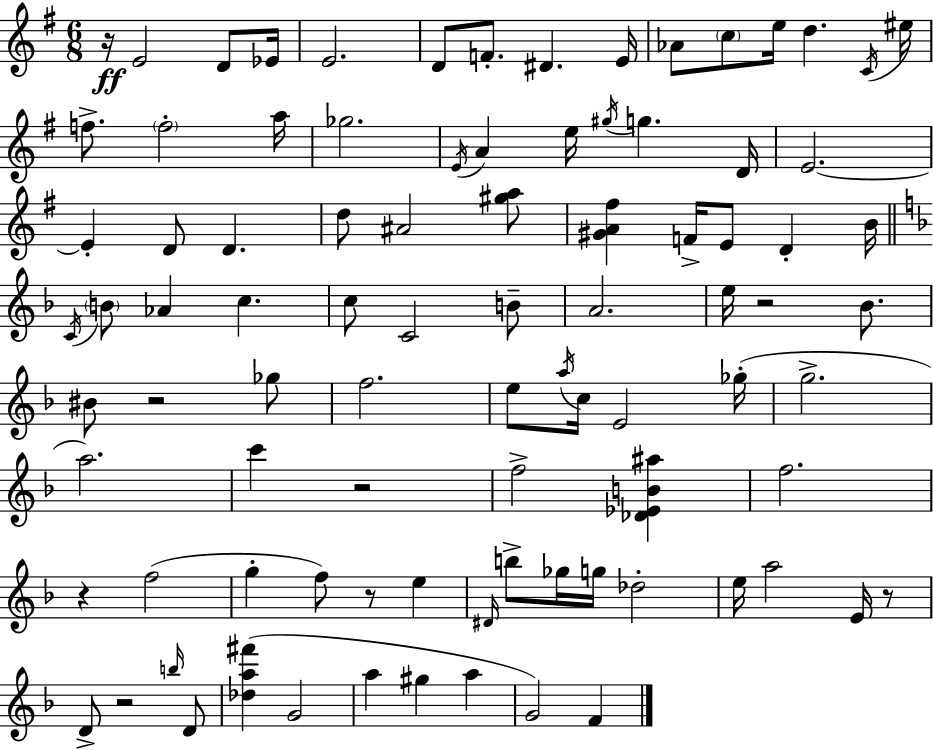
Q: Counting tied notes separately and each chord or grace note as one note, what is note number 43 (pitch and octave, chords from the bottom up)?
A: B4